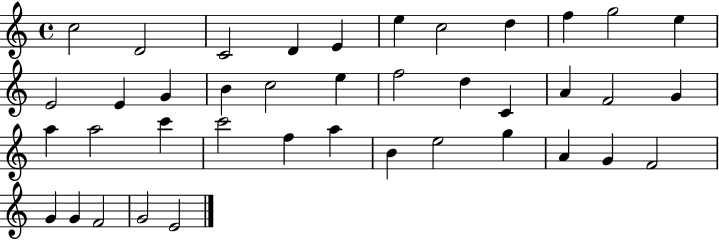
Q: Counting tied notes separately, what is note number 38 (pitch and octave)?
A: F4